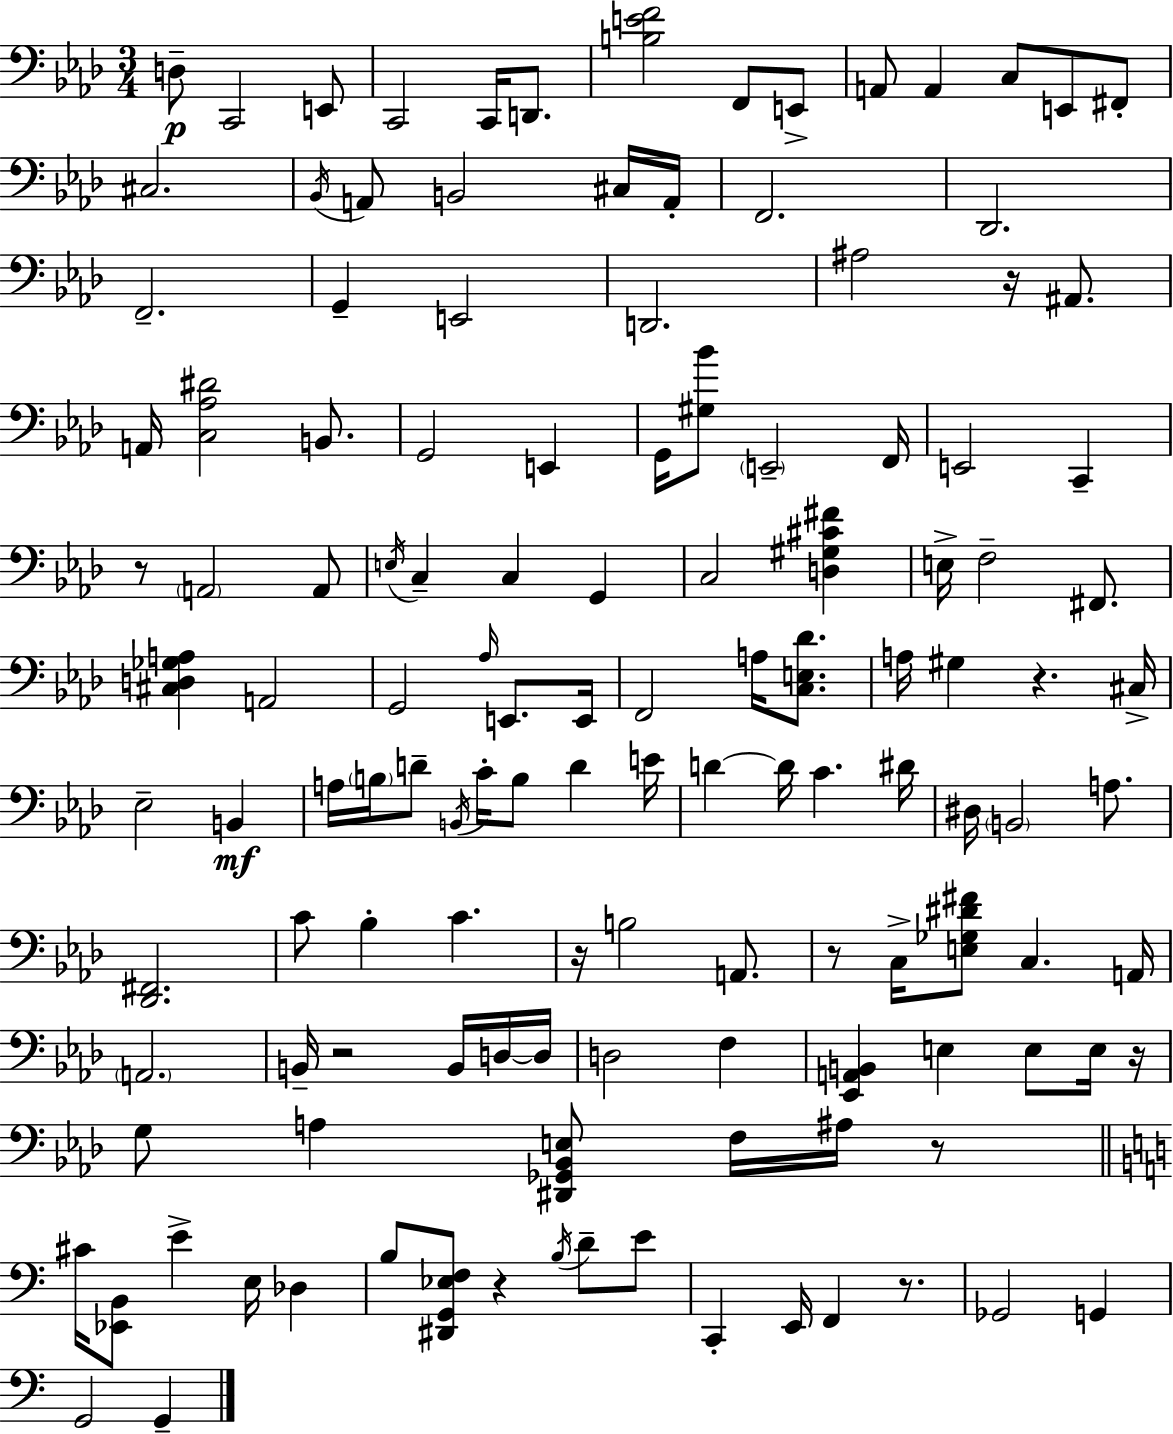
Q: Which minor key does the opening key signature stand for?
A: F minor